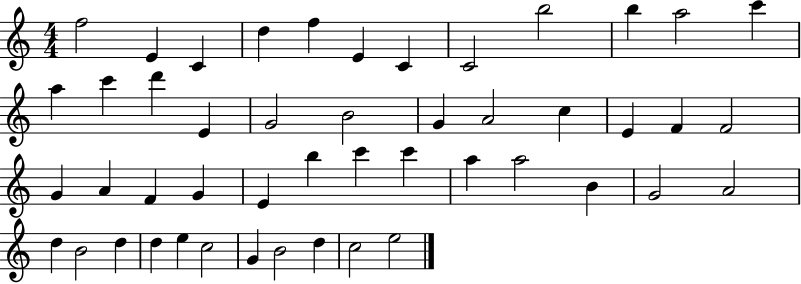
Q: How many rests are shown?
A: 0